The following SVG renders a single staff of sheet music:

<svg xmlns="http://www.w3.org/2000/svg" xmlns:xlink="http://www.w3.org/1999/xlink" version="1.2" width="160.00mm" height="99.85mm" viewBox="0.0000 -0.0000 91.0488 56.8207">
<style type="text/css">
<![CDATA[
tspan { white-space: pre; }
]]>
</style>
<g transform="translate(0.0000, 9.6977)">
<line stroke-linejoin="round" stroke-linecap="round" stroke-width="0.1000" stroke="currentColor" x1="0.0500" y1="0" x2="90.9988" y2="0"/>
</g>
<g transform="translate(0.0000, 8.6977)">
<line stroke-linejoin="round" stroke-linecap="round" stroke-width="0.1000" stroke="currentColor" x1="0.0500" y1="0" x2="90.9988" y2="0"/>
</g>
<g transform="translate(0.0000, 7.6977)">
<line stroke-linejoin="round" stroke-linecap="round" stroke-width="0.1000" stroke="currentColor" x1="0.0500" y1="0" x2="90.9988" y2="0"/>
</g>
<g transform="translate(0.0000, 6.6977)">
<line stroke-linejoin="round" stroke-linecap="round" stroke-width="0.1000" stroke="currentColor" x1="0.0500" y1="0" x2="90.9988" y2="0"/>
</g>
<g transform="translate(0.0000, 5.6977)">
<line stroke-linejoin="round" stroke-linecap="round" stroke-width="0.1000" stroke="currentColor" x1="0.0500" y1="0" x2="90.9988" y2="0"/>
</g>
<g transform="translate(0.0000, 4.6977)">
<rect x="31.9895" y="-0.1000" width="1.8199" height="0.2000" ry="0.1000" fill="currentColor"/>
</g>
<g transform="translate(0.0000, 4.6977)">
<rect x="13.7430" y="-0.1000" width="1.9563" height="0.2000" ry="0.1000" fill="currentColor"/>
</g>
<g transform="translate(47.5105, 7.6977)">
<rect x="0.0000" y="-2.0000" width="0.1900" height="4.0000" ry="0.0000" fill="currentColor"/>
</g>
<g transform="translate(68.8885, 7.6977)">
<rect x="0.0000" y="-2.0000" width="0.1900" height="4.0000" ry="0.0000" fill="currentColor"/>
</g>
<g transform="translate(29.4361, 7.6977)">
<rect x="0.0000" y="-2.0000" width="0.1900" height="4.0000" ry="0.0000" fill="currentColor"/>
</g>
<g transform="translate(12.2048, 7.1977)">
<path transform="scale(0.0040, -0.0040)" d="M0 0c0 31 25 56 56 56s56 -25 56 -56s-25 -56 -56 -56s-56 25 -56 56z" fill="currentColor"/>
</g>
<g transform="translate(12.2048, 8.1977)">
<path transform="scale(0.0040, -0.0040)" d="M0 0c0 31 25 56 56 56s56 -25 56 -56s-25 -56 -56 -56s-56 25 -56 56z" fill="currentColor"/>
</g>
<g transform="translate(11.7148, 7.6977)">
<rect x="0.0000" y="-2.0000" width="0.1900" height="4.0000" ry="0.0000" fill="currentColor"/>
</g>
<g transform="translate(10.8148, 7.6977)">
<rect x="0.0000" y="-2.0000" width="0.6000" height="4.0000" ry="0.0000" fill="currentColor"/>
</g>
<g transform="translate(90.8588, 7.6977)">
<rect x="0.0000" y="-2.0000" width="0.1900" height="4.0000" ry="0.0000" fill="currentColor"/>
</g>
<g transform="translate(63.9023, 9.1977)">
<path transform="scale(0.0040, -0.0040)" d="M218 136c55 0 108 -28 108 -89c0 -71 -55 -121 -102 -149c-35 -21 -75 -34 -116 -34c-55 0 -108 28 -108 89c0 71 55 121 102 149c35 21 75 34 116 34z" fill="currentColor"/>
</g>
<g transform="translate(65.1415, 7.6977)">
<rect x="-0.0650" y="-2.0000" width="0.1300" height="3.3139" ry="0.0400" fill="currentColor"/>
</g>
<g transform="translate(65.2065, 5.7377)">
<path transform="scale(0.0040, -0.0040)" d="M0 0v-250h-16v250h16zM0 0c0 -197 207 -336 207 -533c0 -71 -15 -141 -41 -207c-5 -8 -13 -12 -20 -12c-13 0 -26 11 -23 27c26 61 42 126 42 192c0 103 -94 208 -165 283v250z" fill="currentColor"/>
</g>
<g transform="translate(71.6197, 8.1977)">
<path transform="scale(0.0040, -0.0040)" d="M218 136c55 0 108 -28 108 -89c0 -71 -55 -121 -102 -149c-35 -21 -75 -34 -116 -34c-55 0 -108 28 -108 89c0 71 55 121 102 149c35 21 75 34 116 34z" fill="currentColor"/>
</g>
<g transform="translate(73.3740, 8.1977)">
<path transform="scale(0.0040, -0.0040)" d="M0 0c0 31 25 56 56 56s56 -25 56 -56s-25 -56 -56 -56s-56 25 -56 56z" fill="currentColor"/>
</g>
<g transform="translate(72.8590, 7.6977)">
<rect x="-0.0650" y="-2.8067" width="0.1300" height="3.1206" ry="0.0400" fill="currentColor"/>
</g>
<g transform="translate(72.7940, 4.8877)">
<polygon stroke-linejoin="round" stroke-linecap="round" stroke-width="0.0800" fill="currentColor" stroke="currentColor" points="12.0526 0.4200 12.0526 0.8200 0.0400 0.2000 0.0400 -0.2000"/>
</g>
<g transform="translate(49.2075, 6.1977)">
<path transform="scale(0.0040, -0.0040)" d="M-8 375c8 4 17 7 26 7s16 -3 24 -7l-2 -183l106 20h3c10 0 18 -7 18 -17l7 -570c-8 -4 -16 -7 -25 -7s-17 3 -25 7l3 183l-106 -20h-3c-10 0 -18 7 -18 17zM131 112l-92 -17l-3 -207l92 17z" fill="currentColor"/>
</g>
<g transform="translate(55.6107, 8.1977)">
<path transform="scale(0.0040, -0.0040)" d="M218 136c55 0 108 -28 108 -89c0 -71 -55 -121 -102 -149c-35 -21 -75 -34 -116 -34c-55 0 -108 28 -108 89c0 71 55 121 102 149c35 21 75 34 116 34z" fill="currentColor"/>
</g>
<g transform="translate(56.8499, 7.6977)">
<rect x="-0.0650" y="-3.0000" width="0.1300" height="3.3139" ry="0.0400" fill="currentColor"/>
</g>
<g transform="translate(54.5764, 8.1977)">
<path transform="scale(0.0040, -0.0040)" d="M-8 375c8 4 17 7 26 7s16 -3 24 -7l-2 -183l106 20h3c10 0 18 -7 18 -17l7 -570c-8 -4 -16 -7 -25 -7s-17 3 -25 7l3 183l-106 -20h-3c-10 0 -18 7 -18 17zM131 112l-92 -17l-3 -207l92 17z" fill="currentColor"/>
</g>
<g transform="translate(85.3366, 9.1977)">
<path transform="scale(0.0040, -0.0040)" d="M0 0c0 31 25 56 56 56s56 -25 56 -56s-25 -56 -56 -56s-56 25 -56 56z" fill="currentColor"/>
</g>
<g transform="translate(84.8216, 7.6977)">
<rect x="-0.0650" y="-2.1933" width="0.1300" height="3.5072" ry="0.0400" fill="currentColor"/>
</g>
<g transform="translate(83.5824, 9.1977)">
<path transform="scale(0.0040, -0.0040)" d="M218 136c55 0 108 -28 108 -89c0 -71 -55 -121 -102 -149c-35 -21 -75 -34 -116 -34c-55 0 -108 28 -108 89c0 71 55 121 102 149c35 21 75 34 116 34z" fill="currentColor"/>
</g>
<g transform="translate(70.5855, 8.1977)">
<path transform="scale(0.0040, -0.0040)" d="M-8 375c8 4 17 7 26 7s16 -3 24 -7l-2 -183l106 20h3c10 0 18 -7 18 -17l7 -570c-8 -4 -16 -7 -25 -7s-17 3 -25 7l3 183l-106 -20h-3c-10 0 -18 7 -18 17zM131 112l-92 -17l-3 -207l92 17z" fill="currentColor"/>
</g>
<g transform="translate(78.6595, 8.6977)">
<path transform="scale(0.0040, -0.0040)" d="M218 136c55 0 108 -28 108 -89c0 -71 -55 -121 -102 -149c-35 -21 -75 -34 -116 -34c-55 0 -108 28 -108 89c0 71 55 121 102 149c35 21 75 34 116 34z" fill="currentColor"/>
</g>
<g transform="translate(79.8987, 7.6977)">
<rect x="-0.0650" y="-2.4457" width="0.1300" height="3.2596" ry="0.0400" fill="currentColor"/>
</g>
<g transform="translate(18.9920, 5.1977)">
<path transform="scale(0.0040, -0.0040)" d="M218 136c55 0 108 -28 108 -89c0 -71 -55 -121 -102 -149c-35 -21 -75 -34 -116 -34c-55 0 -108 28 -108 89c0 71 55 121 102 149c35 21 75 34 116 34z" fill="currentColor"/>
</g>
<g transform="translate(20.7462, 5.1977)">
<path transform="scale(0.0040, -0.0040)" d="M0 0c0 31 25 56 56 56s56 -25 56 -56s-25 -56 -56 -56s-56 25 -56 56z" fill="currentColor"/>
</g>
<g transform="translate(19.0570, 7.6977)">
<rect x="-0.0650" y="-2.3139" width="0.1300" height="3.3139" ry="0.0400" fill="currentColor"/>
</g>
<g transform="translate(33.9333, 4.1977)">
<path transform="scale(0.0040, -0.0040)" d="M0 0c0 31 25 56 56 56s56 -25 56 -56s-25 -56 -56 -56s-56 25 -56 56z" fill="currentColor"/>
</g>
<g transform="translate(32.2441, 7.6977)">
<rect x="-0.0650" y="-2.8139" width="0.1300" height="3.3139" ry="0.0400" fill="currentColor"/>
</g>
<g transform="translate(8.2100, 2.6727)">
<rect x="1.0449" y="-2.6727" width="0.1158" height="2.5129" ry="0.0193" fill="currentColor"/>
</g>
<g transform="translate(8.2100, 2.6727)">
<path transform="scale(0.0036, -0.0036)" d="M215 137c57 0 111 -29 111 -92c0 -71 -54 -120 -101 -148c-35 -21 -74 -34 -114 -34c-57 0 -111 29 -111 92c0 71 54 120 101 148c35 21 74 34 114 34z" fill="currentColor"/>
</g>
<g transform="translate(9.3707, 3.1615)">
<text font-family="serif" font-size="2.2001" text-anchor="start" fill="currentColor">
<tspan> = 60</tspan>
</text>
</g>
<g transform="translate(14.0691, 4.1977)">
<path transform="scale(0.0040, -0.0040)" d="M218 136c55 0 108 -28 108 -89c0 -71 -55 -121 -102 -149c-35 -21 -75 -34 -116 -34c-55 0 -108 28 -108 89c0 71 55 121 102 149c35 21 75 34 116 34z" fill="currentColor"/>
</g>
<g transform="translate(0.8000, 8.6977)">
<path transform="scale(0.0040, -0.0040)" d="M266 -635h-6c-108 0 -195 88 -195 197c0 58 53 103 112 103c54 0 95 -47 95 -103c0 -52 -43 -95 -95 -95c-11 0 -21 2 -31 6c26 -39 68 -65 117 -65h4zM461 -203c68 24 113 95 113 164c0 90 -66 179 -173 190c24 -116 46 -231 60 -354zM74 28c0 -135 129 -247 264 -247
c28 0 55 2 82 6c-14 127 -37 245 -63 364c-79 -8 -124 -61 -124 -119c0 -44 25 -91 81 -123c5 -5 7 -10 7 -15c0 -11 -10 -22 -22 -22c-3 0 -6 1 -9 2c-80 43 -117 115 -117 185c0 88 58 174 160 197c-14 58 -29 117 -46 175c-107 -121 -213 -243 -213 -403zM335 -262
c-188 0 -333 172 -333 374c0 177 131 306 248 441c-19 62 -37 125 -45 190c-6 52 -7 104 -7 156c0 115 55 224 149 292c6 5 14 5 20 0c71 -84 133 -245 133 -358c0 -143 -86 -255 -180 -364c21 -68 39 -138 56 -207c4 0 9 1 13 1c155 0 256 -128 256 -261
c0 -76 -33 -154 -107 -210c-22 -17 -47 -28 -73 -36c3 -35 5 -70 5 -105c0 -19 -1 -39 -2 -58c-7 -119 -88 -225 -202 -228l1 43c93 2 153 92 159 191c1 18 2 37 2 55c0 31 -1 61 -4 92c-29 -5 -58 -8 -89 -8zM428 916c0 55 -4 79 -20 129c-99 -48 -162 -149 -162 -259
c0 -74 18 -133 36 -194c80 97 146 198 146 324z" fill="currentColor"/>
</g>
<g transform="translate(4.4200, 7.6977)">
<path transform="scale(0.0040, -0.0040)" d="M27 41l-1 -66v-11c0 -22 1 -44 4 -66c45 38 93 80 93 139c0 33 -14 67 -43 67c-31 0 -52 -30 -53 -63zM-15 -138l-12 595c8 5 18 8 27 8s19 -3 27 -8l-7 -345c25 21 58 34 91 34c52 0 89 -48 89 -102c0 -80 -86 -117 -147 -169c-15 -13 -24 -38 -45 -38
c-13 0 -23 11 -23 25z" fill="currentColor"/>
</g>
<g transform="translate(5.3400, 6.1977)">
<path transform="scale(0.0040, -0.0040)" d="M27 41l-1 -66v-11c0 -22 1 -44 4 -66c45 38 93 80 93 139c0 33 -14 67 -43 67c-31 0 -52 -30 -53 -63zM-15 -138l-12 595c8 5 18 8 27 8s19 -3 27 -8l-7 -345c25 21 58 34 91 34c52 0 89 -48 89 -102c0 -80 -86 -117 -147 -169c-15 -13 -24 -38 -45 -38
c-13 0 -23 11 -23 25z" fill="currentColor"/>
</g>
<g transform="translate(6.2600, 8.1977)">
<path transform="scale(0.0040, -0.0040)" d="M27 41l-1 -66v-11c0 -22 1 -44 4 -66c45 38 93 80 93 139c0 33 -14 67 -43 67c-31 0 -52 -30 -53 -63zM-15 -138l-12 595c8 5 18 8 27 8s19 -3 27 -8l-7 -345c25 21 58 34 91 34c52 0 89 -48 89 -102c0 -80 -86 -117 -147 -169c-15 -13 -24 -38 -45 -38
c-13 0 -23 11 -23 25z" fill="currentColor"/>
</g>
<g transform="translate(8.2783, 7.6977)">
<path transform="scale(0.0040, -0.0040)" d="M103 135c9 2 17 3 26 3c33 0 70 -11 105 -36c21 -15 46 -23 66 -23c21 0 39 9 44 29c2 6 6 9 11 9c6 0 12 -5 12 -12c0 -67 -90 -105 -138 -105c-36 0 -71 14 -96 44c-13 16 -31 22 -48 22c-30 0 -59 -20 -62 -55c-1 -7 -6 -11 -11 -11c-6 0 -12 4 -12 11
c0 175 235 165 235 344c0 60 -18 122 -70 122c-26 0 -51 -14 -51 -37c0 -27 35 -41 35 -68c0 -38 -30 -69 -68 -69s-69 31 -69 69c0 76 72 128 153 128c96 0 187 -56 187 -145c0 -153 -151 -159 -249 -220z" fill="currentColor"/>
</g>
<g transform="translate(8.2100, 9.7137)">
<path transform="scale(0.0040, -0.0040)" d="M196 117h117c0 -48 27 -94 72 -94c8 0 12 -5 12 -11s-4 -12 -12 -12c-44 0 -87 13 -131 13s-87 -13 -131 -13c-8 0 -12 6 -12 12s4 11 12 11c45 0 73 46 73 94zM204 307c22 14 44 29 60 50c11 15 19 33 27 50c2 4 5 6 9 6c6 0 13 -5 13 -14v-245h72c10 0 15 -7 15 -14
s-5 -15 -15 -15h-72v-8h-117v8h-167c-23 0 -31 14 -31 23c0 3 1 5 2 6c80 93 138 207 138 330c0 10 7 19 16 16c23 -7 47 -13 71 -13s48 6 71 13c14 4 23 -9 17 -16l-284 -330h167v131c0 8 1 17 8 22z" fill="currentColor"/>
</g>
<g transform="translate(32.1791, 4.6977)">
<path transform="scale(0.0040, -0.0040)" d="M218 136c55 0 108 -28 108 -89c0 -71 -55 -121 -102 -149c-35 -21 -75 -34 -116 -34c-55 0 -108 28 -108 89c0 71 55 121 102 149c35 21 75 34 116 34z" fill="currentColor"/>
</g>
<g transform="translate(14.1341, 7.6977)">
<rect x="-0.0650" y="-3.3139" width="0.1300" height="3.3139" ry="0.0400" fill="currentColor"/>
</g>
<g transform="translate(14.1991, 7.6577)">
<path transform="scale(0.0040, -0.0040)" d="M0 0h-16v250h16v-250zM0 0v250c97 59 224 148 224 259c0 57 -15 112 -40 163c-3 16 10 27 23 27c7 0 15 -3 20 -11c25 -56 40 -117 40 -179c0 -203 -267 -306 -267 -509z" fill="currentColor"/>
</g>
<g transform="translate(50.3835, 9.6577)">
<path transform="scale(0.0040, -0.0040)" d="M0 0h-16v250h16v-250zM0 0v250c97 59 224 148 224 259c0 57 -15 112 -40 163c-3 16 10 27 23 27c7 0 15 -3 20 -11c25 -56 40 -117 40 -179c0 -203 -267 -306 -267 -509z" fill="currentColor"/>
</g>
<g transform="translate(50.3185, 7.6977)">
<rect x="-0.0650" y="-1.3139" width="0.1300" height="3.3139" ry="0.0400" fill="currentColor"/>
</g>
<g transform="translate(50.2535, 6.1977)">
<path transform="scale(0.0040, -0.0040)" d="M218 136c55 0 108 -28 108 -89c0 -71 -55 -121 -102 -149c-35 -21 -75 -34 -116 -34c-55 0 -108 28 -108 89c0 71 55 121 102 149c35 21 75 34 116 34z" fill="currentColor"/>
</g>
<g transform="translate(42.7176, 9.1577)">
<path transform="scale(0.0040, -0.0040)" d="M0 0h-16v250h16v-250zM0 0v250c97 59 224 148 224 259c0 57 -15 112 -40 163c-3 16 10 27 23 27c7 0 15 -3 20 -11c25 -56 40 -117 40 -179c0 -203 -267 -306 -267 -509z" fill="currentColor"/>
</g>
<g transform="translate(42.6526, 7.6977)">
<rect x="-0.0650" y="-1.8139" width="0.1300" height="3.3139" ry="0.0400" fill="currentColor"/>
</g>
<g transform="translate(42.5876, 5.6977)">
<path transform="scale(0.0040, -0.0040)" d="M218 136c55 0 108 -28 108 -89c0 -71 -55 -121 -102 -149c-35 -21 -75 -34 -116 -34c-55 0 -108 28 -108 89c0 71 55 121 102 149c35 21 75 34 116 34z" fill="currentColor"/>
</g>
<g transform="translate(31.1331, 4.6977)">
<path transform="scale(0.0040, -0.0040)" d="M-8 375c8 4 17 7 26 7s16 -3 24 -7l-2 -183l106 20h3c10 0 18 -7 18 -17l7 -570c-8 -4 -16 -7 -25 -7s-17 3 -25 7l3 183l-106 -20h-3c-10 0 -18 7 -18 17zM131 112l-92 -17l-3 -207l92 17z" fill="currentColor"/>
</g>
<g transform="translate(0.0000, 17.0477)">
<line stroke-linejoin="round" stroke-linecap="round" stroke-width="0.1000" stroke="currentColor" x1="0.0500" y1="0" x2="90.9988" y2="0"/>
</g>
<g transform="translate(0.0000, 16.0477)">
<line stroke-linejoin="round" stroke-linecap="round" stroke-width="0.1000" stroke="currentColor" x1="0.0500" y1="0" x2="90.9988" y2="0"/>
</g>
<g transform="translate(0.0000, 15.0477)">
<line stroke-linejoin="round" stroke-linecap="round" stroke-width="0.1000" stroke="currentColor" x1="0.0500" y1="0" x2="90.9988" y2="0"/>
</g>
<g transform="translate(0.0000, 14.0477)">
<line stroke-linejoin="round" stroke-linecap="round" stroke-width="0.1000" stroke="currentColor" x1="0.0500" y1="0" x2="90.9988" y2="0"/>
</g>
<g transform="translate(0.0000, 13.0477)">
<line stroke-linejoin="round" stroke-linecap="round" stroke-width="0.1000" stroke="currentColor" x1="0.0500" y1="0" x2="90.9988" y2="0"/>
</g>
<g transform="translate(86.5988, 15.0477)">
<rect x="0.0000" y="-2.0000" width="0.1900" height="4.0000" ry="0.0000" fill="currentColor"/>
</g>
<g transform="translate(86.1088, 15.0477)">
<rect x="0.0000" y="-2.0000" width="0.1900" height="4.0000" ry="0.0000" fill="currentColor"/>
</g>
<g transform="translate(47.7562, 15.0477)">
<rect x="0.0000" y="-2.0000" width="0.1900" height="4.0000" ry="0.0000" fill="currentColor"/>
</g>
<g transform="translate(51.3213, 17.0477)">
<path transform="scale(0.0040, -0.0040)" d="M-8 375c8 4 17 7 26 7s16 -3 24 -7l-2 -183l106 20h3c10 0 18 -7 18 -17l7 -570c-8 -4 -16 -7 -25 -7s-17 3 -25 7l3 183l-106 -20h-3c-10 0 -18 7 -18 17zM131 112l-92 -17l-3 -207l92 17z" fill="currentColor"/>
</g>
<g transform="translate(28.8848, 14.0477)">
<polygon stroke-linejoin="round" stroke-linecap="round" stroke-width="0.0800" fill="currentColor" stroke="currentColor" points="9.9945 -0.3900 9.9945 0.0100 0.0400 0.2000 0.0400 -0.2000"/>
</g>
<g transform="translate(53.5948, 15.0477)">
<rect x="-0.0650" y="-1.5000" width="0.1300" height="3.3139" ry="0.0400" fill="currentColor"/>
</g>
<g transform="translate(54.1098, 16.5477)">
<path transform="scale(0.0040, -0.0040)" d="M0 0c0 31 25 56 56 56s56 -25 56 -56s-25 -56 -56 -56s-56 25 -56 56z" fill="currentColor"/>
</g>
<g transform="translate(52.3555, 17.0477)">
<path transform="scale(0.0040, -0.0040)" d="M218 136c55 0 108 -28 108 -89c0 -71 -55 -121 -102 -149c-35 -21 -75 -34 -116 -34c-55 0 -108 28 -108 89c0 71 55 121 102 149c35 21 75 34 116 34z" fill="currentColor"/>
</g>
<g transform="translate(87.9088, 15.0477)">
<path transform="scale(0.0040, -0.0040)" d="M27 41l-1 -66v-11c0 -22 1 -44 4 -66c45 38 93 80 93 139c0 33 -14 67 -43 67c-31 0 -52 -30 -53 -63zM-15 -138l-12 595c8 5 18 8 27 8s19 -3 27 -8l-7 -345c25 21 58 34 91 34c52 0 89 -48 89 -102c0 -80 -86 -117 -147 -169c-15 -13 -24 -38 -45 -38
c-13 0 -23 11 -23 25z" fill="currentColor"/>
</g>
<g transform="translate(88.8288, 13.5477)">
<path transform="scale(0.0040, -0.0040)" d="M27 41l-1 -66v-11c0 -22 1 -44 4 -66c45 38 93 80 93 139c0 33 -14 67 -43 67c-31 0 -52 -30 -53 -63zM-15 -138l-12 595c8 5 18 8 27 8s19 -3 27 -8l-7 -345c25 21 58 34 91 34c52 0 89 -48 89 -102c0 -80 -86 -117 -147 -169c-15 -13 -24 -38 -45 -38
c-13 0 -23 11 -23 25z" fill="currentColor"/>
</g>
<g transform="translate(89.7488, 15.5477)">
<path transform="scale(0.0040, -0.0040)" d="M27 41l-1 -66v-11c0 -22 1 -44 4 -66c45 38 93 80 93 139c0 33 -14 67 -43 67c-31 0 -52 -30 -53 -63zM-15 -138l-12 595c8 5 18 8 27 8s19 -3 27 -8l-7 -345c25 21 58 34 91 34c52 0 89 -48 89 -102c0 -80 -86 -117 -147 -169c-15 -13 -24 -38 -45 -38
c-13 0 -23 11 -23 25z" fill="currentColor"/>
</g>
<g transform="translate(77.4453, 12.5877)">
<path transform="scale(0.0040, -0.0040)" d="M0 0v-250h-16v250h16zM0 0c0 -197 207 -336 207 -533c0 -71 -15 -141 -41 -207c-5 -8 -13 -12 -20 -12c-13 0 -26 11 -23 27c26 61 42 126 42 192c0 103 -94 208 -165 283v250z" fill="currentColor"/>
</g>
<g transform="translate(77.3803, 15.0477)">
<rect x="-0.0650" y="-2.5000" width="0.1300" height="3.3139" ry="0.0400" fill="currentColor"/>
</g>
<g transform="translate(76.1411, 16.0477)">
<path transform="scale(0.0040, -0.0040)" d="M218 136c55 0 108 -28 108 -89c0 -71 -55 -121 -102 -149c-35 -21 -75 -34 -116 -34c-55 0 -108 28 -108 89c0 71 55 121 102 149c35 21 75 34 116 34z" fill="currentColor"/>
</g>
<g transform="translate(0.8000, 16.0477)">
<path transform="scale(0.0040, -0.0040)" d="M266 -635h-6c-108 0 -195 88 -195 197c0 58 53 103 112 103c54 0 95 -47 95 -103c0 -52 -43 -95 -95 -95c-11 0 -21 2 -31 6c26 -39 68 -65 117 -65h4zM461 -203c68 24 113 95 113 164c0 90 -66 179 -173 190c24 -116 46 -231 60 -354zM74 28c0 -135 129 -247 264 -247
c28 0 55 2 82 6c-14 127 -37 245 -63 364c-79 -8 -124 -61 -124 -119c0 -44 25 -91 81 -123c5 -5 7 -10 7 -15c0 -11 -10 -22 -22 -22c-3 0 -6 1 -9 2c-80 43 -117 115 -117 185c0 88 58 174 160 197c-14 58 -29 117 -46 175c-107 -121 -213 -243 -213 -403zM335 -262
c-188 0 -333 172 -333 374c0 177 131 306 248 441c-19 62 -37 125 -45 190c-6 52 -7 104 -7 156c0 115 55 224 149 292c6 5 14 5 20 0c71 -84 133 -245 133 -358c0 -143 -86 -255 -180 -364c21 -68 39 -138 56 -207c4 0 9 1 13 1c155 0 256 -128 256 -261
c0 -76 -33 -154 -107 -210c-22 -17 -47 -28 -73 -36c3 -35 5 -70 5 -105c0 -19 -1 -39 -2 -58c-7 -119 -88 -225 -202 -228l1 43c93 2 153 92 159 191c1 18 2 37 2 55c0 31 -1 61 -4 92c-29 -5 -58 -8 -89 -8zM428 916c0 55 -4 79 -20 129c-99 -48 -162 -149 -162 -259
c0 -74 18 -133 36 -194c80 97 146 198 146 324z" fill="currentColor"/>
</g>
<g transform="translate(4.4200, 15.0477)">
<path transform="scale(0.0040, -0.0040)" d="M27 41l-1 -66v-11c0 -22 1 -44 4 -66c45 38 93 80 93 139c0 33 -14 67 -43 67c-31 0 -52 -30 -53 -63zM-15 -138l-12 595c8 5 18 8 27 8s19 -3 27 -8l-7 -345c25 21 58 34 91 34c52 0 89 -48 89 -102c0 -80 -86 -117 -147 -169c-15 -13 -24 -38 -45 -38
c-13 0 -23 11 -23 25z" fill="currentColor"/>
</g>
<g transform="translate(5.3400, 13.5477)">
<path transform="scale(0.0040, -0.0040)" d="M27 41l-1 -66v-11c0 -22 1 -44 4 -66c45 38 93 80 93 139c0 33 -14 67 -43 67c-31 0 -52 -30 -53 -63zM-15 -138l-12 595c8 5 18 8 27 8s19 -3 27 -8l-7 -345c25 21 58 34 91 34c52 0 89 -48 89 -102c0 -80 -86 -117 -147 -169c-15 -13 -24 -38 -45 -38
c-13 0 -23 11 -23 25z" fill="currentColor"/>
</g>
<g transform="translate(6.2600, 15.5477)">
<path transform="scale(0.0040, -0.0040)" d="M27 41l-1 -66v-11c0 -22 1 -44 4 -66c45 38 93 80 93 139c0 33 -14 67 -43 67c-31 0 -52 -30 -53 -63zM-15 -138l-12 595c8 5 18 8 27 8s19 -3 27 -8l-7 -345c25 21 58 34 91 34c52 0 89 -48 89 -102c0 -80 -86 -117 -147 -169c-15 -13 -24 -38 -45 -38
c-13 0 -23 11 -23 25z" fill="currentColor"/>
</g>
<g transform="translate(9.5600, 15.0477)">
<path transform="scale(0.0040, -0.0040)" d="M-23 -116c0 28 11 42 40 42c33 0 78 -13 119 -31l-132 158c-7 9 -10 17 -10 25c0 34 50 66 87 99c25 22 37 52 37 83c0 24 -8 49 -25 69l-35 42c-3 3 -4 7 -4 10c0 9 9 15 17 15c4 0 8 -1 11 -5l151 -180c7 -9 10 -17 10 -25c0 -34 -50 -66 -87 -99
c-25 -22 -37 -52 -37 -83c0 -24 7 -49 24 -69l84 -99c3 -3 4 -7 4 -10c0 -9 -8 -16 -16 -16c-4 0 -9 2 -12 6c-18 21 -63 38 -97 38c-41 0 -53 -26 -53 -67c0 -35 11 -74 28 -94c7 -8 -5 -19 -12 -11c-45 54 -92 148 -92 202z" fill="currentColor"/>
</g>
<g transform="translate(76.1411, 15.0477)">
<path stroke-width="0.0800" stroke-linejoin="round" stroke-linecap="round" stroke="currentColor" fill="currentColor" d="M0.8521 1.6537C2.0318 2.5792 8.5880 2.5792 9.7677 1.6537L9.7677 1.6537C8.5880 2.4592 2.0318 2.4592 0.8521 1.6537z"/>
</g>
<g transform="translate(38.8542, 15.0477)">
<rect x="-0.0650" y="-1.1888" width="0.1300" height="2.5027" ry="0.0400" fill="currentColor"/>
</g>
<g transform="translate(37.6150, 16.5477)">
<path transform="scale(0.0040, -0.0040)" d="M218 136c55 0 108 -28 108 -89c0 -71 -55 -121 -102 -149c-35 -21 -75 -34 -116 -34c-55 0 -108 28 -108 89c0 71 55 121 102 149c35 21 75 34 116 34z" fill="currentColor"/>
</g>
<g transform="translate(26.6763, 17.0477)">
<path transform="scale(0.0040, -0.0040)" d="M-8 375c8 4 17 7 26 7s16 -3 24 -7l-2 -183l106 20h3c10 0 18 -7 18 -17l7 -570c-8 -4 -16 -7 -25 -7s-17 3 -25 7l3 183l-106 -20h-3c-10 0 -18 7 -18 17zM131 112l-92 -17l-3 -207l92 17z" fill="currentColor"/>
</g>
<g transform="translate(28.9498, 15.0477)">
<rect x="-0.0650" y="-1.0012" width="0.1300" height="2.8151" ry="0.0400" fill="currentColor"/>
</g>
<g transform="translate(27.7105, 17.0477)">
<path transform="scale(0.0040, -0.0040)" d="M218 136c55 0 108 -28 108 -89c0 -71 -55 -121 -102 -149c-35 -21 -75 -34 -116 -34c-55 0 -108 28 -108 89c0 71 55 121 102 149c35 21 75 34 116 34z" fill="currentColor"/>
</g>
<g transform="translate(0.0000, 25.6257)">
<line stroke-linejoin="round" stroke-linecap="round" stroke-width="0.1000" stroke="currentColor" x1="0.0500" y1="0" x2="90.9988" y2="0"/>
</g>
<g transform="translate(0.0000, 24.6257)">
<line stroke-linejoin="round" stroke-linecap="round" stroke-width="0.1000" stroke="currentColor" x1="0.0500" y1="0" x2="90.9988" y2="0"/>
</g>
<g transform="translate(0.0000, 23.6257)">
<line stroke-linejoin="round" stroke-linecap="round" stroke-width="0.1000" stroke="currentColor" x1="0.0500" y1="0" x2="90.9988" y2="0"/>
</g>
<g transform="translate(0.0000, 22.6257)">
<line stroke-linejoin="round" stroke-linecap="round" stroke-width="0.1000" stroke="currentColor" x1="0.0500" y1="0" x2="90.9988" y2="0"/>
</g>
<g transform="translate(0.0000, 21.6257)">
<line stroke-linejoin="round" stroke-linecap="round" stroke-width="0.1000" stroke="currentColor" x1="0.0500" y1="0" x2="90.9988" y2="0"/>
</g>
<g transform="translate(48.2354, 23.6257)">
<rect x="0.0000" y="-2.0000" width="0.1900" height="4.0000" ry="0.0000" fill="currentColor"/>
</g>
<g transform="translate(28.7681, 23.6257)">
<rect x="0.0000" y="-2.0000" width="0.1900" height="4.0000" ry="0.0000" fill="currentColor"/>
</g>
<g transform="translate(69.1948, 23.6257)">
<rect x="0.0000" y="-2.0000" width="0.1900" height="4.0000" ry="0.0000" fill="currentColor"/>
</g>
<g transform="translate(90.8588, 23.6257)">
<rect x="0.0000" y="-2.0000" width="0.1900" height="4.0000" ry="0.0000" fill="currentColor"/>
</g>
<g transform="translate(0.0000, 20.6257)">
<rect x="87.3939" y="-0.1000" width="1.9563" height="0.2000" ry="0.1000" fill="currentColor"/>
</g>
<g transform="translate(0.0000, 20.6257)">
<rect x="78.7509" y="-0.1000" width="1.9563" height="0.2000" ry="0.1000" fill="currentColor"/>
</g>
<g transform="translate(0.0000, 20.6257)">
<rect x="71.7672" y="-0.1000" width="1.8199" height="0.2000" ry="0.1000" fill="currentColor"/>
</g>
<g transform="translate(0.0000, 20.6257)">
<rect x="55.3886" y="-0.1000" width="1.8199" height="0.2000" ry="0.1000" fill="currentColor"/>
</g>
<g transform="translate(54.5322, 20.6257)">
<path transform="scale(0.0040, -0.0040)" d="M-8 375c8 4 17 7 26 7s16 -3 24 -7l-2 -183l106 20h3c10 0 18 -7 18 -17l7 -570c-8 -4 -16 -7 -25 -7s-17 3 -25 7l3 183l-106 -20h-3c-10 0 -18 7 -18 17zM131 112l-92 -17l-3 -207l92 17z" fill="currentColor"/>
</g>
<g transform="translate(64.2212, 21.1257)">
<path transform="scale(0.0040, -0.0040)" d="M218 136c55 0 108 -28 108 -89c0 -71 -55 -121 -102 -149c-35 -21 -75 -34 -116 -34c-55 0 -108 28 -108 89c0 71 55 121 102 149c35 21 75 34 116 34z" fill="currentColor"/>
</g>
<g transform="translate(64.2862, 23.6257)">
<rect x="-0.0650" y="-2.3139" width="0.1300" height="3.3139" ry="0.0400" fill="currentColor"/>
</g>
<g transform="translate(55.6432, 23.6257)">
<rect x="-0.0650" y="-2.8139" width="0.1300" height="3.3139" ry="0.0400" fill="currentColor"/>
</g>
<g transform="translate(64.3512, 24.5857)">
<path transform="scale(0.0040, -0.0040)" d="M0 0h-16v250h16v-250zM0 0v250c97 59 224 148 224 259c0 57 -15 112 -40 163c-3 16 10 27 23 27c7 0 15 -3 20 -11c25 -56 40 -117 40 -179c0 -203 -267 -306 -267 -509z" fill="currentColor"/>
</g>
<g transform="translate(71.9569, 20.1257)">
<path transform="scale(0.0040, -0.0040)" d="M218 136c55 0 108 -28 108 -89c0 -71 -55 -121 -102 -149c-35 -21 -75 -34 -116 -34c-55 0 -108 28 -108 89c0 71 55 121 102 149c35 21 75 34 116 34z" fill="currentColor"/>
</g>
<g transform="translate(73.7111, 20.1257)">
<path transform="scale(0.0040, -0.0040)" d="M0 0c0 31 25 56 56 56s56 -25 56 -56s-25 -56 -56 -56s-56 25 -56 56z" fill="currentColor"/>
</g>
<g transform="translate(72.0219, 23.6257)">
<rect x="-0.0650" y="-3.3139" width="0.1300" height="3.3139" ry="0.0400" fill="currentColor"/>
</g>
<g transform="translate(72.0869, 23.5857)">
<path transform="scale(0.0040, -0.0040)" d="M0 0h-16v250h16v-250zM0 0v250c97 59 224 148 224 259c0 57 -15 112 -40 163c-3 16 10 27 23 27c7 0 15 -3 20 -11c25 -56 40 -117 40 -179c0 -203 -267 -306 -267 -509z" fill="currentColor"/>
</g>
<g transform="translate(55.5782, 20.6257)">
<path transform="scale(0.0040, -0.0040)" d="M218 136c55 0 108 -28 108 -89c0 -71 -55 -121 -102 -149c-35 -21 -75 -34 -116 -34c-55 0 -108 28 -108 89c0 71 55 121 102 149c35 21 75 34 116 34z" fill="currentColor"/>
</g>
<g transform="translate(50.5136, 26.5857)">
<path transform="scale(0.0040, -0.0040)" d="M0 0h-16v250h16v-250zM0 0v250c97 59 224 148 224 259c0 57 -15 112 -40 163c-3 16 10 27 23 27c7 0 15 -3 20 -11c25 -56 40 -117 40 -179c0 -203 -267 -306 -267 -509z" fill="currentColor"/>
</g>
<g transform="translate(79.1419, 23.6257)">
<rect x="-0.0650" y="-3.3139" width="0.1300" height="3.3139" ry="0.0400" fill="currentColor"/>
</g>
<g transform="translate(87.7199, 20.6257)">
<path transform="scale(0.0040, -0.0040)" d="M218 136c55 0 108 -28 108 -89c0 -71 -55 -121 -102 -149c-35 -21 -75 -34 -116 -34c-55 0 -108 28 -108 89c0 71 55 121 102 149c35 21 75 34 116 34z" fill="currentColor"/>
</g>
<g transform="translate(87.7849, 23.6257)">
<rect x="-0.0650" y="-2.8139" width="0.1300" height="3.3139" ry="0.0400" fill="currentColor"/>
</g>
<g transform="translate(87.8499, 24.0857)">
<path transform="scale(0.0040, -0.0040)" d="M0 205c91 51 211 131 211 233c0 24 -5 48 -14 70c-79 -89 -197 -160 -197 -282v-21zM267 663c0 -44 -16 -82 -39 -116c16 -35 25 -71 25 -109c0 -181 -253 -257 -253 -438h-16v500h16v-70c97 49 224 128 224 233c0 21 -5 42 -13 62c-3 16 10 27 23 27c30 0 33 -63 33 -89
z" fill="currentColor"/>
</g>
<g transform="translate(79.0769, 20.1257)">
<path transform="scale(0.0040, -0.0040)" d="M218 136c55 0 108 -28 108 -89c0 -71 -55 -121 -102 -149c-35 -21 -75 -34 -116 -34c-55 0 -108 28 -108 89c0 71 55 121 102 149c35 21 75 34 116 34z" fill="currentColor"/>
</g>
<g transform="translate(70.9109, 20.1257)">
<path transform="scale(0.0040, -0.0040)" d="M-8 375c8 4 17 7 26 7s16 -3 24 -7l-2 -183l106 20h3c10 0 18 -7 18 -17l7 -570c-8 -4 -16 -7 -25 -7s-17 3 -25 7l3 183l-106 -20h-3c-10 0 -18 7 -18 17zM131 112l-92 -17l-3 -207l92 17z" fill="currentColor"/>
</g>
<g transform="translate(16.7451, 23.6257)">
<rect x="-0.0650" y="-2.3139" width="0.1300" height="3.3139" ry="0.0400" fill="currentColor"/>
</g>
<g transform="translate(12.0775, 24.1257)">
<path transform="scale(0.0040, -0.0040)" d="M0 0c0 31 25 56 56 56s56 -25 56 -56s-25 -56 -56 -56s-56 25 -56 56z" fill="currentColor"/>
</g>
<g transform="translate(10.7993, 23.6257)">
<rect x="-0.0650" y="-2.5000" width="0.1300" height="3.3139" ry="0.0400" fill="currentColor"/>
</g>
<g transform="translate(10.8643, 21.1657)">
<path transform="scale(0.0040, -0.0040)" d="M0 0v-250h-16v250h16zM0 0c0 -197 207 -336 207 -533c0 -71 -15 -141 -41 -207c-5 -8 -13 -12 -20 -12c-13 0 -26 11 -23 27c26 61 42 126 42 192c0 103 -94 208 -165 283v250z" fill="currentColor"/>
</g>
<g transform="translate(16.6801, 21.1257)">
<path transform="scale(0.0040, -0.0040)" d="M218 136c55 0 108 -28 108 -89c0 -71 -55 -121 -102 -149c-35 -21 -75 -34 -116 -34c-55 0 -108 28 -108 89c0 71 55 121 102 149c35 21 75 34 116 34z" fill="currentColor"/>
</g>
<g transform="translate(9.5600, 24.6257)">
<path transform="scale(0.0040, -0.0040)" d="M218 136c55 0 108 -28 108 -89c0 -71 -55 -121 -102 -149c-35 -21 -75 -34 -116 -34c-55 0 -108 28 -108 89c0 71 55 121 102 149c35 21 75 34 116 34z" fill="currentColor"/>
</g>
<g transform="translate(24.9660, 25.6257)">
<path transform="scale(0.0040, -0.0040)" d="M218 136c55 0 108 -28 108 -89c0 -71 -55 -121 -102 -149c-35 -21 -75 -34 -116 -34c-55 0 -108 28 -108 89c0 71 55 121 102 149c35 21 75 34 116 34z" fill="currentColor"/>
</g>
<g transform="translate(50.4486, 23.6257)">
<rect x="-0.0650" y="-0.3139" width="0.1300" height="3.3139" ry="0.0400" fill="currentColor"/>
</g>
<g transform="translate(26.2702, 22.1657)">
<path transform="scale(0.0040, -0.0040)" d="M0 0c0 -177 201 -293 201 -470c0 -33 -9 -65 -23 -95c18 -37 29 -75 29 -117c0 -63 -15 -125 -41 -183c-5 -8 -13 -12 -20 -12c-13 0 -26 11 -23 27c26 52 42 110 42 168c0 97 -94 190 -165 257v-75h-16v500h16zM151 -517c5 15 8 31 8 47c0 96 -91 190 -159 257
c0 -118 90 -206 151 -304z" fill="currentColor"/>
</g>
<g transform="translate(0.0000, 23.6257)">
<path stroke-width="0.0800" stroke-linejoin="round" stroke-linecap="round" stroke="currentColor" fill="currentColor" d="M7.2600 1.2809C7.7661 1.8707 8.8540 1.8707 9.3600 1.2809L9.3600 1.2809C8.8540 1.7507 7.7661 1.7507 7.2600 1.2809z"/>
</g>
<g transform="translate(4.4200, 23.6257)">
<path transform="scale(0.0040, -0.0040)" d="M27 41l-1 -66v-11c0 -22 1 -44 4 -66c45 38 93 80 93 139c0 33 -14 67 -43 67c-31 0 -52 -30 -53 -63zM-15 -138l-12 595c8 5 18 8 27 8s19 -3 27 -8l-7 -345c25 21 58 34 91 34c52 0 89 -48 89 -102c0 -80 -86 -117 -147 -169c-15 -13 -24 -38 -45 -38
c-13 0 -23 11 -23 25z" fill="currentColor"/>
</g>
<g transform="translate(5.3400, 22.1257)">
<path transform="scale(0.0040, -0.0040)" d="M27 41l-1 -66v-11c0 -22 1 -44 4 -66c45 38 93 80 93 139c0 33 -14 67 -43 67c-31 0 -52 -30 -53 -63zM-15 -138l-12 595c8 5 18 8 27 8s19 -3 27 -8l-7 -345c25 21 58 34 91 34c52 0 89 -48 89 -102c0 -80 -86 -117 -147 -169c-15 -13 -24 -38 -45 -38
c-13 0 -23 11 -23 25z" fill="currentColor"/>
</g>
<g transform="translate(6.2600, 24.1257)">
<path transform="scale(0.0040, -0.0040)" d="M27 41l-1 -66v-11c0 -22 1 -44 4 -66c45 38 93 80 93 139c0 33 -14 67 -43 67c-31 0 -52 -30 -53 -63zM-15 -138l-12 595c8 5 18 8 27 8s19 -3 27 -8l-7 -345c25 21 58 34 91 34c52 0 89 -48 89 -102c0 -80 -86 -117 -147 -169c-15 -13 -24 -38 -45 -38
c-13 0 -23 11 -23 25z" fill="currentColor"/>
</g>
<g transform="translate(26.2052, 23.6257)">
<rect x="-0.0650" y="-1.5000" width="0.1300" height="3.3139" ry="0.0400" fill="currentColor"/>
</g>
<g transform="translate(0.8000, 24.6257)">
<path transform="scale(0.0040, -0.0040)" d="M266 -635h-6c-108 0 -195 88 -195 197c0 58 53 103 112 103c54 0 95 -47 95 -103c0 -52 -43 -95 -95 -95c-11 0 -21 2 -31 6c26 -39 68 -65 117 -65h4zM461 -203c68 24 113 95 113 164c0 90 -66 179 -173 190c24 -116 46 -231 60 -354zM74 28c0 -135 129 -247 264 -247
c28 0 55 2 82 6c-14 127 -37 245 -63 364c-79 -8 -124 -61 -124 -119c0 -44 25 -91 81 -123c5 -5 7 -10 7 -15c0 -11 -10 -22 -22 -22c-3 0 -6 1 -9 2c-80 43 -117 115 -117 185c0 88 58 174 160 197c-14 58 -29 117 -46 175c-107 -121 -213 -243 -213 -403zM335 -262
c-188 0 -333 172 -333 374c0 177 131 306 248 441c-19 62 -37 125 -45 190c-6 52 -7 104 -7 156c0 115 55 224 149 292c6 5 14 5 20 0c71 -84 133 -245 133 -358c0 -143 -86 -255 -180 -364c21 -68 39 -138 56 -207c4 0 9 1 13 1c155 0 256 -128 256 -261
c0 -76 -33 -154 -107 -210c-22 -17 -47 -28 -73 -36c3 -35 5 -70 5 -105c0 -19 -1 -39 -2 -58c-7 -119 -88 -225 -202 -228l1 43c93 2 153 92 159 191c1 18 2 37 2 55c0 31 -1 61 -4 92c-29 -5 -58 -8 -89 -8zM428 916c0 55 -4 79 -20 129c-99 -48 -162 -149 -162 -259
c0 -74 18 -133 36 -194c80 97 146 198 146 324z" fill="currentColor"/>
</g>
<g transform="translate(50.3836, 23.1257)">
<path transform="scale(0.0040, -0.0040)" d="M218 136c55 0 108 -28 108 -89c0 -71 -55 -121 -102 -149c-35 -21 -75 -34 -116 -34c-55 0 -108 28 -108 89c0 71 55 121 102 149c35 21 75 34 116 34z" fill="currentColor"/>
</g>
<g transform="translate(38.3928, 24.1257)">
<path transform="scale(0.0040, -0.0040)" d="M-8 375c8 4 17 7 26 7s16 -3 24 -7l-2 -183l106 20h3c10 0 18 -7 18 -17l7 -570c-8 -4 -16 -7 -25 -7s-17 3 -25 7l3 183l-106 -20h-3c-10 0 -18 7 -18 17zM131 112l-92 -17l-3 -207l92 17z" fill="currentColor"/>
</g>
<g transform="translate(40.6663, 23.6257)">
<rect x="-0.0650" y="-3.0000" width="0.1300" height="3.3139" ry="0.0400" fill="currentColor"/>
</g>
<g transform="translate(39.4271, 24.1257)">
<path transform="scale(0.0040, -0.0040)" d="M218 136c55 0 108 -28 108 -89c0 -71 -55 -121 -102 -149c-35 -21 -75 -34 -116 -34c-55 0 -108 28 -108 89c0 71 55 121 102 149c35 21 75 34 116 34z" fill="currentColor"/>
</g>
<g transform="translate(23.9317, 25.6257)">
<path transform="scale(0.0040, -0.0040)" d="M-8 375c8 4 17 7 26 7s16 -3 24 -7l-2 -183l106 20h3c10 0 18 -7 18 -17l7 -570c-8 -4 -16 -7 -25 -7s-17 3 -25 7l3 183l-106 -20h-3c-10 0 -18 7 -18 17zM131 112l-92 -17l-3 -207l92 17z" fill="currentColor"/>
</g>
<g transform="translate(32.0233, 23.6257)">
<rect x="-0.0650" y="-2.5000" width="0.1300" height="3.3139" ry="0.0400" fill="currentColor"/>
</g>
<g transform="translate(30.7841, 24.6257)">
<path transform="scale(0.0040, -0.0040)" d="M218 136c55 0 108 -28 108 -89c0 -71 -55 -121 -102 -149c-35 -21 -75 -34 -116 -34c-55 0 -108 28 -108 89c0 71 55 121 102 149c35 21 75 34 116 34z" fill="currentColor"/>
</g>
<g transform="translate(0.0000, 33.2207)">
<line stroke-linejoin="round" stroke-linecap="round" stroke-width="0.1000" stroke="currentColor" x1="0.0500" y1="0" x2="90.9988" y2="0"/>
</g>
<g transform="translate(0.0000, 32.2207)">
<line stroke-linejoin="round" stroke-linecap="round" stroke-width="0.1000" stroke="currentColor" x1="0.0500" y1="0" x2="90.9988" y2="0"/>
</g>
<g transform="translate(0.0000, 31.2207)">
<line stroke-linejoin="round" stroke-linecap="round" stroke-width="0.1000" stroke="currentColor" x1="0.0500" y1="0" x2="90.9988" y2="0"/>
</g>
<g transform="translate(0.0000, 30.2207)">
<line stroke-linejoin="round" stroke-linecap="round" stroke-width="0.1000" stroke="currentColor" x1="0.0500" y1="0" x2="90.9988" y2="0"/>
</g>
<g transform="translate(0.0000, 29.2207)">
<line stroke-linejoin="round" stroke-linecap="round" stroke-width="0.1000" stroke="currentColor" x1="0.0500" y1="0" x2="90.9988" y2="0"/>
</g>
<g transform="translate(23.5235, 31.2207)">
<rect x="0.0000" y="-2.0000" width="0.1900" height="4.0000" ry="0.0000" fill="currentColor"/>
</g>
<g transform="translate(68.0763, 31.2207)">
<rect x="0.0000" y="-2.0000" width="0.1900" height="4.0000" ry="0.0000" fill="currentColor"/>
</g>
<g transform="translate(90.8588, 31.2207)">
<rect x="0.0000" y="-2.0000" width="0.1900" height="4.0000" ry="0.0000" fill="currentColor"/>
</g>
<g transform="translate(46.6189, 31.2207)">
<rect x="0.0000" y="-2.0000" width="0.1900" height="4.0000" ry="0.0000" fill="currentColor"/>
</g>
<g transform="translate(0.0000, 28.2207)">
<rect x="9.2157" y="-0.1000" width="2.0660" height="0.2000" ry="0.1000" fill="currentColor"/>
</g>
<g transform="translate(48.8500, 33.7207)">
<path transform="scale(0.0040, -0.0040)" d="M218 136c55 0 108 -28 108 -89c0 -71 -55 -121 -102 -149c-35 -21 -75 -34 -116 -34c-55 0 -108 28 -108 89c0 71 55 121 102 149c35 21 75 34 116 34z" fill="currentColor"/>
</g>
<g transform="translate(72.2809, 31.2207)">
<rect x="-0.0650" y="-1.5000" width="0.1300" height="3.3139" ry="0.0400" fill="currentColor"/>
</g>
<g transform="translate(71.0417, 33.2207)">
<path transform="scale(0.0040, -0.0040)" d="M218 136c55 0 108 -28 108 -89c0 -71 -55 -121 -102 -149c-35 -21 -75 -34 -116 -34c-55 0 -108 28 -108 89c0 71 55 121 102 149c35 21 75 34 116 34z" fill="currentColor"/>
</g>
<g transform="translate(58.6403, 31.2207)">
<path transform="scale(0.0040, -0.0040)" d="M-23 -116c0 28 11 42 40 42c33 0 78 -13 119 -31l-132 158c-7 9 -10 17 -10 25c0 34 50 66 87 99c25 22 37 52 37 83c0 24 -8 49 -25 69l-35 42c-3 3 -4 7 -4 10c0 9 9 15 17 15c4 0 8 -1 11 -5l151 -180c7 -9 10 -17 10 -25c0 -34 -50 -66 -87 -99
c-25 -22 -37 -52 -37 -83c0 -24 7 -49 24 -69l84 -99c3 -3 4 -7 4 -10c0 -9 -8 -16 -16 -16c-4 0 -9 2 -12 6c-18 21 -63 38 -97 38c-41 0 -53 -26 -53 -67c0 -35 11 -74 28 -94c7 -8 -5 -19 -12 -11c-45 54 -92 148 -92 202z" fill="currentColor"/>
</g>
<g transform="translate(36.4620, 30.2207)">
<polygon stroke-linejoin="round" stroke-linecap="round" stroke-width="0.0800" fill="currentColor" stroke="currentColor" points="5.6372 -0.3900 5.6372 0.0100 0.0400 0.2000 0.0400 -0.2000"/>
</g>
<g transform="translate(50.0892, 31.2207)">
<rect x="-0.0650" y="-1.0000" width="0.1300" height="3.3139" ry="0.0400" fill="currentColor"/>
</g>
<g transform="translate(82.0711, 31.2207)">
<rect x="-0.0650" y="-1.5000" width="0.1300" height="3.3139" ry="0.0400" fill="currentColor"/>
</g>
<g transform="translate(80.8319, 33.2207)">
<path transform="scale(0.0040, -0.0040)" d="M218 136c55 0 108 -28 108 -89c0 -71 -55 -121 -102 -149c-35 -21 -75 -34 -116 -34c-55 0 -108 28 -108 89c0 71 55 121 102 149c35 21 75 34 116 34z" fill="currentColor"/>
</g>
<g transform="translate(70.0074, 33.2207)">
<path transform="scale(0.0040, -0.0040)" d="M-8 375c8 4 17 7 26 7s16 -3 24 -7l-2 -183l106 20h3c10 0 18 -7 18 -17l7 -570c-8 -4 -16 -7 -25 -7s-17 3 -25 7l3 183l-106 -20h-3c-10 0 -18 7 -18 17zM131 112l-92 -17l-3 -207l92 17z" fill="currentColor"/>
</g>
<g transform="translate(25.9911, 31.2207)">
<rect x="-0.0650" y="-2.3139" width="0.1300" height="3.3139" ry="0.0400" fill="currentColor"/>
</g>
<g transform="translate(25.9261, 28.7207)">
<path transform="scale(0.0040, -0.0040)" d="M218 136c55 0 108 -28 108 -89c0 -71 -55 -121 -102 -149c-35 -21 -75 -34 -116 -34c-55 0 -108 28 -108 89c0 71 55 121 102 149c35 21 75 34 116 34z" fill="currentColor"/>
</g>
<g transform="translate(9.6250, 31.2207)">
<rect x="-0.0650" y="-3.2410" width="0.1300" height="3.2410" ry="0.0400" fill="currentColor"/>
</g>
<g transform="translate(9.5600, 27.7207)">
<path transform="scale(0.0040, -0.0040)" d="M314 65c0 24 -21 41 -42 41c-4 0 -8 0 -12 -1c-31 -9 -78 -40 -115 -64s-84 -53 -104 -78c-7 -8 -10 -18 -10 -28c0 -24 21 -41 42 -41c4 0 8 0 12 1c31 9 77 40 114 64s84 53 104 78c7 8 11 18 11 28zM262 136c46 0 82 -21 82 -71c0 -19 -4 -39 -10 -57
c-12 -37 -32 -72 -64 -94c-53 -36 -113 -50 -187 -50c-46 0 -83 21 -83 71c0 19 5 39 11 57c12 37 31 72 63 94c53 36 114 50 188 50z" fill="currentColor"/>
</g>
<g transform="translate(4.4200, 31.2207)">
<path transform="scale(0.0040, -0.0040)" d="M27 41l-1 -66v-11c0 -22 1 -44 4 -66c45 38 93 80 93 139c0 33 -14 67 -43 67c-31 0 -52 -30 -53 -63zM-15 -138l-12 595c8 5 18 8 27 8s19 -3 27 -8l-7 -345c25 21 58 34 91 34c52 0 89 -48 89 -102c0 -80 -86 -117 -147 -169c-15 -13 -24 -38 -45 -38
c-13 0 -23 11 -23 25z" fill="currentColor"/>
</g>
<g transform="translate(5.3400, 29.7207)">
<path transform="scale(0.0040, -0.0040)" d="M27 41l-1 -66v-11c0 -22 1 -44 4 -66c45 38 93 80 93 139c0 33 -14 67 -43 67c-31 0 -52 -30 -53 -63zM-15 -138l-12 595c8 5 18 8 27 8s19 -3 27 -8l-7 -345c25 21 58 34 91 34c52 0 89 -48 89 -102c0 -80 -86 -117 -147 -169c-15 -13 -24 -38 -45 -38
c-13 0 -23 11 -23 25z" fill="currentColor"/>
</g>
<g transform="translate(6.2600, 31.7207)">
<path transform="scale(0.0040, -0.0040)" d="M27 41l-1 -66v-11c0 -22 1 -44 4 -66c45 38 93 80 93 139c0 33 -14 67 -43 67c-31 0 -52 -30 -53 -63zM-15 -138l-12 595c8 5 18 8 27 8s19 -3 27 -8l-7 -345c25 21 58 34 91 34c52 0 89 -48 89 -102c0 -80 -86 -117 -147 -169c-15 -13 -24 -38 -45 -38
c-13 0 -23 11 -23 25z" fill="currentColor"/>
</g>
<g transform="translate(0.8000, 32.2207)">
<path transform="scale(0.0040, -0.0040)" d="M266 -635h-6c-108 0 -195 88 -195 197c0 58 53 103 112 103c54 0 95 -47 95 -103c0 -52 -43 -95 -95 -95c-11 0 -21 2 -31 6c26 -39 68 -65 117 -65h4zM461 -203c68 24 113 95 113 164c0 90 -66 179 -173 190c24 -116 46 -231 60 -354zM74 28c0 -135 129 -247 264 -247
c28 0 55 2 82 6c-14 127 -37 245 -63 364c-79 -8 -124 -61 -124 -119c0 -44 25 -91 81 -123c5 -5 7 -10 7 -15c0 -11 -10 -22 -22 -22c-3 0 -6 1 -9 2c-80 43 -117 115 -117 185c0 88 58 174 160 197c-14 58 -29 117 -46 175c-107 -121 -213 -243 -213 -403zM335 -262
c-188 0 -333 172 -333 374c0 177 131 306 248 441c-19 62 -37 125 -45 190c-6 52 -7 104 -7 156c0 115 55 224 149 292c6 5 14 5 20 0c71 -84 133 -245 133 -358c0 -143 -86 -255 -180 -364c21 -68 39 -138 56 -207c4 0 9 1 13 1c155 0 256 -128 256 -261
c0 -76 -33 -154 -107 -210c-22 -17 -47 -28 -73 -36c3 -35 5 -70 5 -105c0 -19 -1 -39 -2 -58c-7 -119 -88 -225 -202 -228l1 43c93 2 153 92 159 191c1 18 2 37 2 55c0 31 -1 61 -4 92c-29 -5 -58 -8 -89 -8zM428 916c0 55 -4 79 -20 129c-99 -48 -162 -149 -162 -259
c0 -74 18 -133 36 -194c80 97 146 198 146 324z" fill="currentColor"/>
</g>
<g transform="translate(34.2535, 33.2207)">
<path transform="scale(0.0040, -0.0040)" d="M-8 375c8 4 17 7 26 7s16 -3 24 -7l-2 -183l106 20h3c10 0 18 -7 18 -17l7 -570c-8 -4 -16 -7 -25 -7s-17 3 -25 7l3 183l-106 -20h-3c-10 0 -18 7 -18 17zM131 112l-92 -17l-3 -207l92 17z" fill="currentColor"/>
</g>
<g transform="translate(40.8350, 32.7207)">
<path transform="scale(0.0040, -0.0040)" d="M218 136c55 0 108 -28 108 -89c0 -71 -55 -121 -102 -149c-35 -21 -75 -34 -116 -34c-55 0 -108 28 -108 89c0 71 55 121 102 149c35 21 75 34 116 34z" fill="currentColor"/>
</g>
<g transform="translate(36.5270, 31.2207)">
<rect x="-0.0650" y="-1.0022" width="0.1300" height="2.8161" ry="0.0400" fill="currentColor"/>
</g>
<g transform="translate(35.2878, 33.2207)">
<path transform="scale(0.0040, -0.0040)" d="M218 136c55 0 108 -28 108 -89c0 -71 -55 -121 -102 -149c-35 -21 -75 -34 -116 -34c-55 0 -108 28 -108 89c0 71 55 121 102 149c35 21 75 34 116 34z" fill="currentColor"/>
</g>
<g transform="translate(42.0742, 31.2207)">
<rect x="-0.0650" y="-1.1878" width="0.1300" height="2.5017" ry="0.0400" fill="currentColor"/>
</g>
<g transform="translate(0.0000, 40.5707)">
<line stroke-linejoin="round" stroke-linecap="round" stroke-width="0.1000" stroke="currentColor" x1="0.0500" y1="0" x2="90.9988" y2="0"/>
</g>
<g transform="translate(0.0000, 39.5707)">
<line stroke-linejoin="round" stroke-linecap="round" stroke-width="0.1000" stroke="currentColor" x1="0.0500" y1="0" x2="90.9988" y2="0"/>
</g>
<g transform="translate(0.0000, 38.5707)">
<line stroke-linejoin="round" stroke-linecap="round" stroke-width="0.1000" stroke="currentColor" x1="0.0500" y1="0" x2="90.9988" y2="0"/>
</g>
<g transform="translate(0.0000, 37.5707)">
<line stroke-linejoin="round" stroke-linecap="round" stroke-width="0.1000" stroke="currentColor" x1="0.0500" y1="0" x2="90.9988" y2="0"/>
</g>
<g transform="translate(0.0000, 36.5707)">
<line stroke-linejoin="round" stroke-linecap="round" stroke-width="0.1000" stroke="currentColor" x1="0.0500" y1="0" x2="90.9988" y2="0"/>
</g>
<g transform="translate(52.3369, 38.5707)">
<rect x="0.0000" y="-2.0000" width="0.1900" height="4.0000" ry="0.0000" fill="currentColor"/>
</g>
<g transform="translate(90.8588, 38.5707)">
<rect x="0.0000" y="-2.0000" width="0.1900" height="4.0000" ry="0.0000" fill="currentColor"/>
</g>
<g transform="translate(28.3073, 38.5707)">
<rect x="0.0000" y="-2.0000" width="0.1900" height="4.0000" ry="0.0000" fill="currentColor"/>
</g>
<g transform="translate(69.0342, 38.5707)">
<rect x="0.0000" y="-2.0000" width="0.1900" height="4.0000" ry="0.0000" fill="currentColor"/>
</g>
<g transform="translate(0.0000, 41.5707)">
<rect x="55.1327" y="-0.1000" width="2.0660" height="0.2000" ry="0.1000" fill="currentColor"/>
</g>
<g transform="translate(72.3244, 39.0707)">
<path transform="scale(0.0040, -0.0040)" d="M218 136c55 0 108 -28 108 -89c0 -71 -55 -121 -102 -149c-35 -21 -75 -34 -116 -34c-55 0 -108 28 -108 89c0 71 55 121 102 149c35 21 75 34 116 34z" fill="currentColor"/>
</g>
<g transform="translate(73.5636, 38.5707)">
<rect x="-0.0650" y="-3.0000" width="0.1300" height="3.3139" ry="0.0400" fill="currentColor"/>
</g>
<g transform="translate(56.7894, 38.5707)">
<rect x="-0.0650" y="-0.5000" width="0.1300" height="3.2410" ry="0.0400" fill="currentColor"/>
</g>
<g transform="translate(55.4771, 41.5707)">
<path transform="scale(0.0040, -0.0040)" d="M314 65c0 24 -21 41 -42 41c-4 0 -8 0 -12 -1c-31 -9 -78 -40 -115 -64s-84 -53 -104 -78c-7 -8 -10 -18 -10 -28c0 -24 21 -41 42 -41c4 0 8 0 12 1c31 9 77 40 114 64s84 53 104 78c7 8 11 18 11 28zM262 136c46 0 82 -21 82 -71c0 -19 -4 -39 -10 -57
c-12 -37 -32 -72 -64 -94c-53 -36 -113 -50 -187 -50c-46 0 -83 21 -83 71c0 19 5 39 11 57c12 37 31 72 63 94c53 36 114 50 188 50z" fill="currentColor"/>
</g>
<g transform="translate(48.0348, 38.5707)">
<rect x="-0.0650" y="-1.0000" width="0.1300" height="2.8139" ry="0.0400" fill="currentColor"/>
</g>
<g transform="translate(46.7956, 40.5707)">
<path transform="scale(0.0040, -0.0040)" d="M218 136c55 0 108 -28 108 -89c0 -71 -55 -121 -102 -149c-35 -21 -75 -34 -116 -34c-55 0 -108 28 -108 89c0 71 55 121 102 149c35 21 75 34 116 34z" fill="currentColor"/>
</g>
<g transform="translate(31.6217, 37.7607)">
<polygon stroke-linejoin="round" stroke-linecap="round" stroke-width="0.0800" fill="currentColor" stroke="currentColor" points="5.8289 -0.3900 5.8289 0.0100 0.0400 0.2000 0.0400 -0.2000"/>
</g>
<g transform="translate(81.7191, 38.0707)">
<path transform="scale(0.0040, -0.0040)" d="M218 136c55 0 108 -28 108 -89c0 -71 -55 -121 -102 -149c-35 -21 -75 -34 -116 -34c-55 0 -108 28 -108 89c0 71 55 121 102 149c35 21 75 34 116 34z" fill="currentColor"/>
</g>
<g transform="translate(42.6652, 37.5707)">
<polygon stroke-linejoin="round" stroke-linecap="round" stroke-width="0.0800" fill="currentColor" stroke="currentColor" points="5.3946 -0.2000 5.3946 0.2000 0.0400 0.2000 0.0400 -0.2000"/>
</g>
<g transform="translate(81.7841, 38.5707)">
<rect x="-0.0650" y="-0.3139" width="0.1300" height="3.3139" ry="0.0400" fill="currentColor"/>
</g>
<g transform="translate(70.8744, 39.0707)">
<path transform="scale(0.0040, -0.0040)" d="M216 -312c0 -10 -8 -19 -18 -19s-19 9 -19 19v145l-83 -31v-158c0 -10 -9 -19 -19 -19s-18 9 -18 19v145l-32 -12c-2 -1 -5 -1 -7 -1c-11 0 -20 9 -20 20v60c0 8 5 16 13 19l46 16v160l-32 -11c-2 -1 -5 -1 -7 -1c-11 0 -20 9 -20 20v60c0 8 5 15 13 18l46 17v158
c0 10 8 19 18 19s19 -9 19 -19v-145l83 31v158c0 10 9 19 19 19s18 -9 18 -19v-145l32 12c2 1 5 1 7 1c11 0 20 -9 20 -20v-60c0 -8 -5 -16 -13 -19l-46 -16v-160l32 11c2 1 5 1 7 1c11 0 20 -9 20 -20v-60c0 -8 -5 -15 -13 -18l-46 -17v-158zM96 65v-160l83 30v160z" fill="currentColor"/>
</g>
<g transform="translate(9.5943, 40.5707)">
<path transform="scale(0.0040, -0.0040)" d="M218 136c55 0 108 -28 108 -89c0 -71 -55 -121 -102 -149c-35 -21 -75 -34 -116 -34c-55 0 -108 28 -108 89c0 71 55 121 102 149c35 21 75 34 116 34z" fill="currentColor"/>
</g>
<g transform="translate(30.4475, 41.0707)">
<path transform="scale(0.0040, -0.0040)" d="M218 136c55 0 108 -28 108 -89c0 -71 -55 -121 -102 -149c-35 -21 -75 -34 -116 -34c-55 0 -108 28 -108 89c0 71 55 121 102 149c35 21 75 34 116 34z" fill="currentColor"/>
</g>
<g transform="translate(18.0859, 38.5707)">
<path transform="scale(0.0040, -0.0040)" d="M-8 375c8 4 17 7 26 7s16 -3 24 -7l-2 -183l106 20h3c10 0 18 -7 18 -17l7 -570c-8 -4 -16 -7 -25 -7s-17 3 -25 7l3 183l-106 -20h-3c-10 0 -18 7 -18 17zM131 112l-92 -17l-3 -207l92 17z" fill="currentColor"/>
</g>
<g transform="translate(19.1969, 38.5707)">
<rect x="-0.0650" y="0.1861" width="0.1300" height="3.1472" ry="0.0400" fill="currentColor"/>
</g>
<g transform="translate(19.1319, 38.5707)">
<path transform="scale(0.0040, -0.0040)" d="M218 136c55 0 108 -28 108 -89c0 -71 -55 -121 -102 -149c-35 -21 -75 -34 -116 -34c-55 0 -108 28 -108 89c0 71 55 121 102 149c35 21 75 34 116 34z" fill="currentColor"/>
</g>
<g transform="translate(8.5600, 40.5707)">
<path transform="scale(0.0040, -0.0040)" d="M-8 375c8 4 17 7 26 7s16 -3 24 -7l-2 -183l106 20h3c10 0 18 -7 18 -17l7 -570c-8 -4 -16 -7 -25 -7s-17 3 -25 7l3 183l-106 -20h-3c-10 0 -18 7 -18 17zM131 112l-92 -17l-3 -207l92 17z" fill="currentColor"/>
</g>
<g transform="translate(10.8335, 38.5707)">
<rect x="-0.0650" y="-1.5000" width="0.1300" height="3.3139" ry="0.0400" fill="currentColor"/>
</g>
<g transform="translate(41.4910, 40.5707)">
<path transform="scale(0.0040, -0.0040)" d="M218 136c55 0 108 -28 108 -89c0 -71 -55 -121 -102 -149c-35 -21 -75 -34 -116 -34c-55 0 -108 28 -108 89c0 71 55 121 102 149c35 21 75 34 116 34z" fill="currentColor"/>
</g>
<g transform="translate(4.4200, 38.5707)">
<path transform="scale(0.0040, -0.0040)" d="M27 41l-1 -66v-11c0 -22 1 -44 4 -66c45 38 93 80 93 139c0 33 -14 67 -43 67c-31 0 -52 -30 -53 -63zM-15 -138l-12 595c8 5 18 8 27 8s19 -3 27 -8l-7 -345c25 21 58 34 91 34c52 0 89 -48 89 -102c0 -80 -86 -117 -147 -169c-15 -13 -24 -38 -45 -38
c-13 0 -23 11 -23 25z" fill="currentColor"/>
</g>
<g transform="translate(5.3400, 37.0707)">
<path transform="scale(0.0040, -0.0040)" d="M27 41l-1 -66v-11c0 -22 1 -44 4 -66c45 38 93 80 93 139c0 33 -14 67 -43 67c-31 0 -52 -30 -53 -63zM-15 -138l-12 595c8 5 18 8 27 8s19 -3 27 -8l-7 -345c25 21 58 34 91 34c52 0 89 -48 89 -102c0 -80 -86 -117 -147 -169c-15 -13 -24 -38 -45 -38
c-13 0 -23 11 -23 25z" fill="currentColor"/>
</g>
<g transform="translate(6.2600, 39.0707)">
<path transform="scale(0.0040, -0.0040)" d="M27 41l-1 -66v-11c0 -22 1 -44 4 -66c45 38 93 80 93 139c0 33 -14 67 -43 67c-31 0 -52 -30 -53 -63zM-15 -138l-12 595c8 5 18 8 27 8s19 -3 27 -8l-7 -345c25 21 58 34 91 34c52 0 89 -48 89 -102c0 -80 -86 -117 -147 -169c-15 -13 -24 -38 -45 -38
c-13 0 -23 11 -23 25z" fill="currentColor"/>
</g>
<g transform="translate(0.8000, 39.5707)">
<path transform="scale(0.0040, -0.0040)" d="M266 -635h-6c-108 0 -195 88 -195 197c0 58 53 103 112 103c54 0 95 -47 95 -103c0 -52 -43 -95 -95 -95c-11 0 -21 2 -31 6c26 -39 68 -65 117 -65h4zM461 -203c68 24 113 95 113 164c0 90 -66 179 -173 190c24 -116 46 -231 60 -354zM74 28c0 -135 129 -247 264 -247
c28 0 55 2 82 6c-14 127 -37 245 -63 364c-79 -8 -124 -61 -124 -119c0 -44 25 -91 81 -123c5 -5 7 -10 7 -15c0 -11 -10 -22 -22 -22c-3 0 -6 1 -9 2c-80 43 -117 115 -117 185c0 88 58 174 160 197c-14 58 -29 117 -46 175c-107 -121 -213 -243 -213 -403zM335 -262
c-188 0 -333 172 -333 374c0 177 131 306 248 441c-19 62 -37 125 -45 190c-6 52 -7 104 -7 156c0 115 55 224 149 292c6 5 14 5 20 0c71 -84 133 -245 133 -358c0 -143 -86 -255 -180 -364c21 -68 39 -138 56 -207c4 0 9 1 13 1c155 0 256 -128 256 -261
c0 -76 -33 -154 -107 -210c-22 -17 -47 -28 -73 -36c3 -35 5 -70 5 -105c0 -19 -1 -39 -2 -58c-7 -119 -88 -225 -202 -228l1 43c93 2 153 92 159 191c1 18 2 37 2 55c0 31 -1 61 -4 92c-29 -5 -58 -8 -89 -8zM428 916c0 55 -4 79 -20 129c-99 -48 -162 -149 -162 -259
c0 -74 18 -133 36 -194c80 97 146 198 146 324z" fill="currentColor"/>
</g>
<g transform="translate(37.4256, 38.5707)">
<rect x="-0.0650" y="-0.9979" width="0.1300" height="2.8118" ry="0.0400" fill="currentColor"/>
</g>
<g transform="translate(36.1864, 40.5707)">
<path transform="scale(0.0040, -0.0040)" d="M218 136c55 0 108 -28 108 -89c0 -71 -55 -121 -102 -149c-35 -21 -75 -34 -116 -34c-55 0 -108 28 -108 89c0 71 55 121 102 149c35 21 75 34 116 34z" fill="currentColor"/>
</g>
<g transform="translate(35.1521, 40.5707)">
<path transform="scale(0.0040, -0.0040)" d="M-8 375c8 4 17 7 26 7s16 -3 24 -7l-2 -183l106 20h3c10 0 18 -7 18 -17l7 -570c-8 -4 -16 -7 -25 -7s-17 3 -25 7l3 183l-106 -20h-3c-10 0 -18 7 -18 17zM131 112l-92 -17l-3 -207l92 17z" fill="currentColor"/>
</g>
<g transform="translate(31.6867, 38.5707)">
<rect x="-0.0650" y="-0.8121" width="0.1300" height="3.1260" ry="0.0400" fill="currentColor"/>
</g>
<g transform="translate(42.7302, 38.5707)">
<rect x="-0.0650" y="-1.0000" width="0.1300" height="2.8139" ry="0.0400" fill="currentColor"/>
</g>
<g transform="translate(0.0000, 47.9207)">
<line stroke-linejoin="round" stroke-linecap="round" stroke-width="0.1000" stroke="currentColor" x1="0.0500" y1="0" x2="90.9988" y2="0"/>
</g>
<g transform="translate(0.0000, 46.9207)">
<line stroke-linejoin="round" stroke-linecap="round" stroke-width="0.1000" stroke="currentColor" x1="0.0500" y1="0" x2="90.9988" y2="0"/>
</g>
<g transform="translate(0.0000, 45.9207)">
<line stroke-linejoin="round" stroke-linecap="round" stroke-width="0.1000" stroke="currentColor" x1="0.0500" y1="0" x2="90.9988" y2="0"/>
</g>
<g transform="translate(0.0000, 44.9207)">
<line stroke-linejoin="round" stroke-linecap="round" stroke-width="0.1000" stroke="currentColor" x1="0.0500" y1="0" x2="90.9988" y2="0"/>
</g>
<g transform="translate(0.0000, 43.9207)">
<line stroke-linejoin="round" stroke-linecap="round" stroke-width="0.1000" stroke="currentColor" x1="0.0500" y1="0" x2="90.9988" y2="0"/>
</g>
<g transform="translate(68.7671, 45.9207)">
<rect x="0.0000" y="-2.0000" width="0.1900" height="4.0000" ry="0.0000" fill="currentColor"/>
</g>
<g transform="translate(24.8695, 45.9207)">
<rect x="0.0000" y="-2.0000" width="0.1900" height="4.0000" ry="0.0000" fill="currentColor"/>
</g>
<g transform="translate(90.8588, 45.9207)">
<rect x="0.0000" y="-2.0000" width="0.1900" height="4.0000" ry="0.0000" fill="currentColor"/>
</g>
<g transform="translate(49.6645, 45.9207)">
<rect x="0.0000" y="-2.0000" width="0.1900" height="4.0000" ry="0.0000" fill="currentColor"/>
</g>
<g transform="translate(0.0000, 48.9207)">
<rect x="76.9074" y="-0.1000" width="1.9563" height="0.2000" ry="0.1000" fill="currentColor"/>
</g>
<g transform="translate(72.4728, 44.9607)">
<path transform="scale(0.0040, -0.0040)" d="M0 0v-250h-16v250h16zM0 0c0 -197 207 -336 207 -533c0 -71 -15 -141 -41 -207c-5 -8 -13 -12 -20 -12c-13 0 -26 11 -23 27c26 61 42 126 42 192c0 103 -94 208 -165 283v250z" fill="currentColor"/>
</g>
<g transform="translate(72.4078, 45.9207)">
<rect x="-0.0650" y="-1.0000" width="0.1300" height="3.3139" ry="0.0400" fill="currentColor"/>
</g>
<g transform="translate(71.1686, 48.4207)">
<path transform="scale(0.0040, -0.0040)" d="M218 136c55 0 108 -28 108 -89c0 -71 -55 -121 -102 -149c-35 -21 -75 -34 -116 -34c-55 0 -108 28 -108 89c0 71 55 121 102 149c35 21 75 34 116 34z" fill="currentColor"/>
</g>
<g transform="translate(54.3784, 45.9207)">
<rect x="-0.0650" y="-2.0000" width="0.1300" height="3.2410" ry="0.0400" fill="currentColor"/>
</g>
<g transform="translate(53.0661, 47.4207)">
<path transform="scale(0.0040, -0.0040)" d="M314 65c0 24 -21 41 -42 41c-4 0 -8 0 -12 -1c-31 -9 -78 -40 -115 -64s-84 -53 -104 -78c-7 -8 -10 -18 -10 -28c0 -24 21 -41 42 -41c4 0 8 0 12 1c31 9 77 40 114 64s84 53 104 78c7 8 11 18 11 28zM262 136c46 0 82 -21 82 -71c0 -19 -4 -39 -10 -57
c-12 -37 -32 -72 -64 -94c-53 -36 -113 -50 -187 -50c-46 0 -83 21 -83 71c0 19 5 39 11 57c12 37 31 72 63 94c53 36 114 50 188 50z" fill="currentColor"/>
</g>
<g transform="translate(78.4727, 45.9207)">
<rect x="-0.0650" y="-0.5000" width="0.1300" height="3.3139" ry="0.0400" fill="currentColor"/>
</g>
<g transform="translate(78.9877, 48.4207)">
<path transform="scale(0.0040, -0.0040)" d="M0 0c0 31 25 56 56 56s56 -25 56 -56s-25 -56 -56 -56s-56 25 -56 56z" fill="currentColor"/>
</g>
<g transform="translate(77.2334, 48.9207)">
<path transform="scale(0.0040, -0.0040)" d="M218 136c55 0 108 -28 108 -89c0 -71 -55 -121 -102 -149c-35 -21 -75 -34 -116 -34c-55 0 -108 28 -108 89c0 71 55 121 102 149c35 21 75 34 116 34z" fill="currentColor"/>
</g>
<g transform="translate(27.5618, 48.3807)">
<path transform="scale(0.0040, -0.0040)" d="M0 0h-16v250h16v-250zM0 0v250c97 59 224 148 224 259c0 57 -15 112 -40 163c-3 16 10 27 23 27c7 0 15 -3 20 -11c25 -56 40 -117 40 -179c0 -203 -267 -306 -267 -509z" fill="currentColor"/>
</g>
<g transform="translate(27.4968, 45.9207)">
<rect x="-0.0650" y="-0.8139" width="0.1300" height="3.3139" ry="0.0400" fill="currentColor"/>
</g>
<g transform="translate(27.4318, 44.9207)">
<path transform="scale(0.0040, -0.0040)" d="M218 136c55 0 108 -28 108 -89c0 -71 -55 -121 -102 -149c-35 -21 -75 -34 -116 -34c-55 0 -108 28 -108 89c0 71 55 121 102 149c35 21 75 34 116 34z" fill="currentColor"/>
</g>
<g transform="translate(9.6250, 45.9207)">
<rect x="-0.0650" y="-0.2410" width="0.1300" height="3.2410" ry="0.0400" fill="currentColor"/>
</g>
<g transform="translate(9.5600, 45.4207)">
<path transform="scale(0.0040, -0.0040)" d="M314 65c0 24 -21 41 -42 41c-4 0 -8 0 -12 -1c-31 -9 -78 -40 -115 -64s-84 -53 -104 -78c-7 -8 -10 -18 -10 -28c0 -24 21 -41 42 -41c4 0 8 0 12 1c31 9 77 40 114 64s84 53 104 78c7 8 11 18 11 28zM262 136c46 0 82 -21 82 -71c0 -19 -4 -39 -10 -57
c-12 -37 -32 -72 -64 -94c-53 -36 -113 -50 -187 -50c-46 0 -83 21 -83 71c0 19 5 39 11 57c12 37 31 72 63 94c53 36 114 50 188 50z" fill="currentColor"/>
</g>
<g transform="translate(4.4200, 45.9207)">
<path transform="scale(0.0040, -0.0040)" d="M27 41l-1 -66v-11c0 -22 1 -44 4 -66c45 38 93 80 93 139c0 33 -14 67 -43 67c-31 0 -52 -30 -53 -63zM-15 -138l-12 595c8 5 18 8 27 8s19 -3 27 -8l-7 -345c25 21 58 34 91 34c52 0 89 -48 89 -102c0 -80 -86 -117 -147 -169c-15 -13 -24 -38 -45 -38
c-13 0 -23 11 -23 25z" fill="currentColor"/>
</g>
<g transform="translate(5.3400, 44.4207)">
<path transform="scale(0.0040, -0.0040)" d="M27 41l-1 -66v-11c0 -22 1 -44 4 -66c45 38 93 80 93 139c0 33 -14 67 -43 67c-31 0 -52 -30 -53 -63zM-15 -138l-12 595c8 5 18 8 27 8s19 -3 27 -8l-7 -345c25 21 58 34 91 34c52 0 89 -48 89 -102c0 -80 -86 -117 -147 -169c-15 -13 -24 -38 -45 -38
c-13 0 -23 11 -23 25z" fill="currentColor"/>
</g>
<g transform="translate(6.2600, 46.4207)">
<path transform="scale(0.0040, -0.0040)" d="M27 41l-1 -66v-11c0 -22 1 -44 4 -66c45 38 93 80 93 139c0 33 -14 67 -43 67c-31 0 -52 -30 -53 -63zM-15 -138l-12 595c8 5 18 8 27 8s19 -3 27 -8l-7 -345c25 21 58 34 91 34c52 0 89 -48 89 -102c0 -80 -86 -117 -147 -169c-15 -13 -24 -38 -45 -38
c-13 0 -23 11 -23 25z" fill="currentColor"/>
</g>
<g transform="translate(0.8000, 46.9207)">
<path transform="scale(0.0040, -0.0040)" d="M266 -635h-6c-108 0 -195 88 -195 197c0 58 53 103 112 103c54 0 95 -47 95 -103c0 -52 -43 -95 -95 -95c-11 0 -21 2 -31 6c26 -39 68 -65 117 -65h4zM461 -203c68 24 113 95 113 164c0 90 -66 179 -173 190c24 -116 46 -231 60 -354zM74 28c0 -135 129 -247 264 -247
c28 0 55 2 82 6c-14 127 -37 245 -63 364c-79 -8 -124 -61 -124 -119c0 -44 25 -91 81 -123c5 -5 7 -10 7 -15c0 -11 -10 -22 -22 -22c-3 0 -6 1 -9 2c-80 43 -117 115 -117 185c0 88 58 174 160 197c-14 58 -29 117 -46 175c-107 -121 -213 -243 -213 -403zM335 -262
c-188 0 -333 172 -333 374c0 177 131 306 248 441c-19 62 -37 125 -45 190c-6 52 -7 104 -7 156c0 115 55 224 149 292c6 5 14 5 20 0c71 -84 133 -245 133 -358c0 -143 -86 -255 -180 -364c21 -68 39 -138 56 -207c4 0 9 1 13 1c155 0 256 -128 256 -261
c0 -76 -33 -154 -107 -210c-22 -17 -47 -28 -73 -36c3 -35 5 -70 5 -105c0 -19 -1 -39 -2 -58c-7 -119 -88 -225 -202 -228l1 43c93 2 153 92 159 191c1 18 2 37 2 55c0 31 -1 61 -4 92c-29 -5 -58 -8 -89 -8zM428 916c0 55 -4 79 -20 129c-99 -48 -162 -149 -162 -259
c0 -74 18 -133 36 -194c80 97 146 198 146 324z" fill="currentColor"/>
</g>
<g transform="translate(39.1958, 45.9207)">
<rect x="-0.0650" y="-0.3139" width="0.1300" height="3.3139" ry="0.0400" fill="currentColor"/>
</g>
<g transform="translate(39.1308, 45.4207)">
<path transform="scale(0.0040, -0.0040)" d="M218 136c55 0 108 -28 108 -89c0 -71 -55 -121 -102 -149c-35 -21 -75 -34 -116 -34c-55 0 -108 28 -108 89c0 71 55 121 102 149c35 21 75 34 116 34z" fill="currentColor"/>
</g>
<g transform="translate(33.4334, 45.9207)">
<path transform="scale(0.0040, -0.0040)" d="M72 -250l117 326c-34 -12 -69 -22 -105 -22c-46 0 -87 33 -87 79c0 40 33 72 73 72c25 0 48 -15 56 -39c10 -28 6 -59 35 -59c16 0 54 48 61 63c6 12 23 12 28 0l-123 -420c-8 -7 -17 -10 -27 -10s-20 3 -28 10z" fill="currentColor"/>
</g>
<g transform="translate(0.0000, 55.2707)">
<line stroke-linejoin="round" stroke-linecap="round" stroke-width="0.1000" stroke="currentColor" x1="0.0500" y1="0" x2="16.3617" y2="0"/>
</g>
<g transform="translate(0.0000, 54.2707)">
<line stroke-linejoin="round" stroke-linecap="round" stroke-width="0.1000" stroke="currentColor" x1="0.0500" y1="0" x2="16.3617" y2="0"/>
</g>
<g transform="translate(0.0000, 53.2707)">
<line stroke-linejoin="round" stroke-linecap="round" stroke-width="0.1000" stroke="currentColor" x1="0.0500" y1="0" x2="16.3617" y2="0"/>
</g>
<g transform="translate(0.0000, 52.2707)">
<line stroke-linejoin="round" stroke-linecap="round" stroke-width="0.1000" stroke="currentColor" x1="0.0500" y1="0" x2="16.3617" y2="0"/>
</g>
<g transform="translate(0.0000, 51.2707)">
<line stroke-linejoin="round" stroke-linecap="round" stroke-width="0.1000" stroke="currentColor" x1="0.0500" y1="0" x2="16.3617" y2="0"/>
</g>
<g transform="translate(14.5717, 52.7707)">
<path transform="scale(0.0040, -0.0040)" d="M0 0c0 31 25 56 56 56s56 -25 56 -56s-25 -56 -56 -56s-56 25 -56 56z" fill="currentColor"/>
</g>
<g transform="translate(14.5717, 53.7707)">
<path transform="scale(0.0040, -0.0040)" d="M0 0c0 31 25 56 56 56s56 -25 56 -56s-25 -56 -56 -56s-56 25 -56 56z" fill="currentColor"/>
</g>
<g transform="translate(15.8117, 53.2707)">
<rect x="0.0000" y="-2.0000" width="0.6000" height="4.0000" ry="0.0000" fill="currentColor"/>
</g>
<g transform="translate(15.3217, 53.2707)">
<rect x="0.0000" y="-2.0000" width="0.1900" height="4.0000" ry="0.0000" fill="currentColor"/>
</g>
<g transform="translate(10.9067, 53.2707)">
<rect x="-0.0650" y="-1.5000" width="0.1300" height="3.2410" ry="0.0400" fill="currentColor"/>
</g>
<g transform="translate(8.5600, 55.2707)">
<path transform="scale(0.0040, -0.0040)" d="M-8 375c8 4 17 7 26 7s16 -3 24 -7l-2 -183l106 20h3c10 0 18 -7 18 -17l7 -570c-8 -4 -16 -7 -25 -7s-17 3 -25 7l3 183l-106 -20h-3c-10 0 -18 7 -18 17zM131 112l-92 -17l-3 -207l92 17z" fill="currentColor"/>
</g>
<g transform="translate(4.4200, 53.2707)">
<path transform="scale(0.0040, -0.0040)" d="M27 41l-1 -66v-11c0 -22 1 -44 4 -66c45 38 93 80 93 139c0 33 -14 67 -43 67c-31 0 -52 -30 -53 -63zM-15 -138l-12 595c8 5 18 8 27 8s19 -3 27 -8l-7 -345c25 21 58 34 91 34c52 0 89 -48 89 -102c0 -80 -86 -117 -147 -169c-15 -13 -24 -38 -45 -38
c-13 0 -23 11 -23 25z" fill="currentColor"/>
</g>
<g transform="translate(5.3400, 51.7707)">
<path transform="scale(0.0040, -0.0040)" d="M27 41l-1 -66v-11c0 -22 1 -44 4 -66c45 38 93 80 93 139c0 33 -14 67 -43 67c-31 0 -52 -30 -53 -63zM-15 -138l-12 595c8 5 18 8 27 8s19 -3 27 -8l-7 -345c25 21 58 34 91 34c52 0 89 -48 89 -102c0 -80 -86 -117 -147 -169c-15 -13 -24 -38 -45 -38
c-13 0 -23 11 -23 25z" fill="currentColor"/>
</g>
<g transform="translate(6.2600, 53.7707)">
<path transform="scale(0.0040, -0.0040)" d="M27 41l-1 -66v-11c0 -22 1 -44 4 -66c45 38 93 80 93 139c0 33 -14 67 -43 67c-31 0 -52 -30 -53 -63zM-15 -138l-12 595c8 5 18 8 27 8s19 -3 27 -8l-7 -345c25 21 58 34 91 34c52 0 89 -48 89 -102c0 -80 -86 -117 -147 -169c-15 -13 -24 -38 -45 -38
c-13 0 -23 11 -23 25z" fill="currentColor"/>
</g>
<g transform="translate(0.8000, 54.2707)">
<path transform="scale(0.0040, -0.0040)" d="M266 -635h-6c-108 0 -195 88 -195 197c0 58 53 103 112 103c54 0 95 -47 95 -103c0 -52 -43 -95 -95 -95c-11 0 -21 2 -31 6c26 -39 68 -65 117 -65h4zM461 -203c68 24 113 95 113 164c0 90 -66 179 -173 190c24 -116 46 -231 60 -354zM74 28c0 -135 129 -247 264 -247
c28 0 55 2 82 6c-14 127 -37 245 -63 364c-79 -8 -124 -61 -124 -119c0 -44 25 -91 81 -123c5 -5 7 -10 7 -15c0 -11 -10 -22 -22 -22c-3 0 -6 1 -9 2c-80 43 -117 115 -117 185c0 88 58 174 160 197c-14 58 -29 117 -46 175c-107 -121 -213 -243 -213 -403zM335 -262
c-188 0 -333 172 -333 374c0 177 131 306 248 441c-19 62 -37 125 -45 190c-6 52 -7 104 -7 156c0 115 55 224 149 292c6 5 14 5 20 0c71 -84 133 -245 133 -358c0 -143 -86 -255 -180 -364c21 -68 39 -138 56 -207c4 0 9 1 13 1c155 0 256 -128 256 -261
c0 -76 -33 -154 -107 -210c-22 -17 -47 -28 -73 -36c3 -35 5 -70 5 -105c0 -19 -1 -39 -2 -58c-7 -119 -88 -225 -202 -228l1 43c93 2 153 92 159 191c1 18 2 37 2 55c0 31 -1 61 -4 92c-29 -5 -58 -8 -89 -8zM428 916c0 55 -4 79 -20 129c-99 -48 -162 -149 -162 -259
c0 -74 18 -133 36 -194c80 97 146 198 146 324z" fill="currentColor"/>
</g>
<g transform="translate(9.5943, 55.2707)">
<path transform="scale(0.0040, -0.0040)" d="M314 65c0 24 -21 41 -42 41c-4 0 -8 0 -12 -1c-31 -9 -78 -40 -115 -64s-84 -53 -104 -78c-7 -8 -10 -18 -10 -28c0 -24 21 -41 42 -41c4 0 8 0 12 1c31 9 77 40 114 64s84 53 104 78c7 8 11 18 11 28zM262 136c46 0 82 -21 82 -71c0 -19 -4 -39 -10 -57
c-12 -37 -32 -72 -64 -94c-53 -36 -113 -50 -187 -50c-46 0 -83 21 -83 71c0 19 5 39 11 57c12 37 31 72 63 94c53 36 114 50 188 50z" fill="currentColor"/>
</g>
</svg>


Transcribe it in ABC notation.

X:1
T:
M:2/4
L:1/8
Q:1/4=60
K:Eb
|: b g3 | =a3 f | =e =A2 F | =A3/2 G F3/2 |
z2 =E F | =E3 G- ||
K:Eb
G3/2 g2 =E/2 | G2 =A2 | c =a2 g | =b3/2 =b2 a/2 |
b4 | g2 =E F | D2 z2 | =E2 =E2 |
=E2 =B2 | D =E =E =E | C4 | ^A2 c2 |
c4 | d z c2 | F4 | D C3 |
=E4 :|